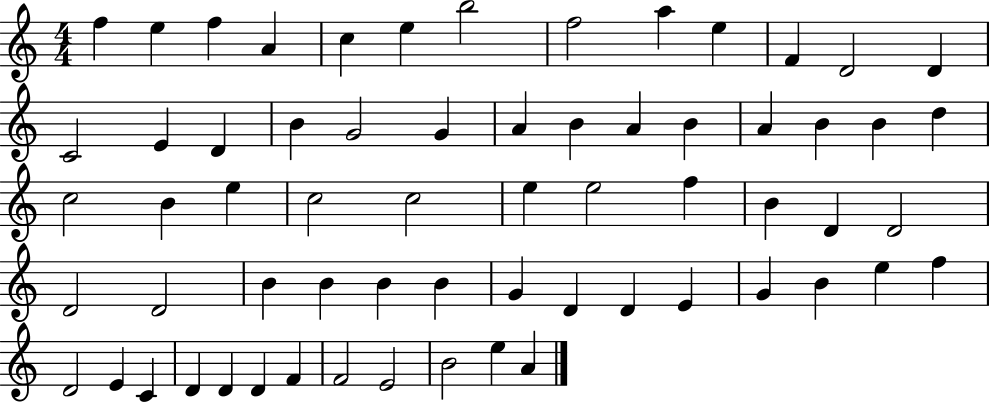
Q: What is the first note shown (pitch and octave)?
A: F5